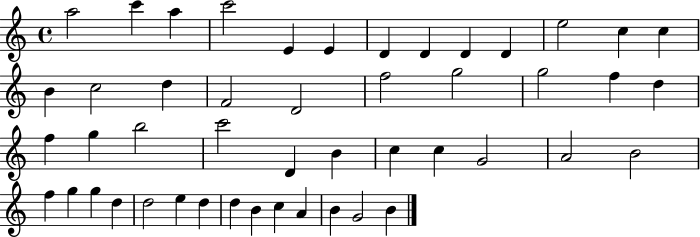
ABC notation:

X:1
T:
M:C
L:1/8
K:C
a4 c'2 a2 | c'4 E2 E2 | D2 D2 D2 D2 | e4 c2 c2 |
B2 c4 d2 | F4 D4 | f4 g4 | g4 f2 d2 |
f2 g2 b4 | c'4 D2 B2 | c2 c2 G4 | A4 B4 |
f2 g2 g2 d2 | d4 e2 d2 | d2 B2 c2 A2 | B2 G4 B2 |]